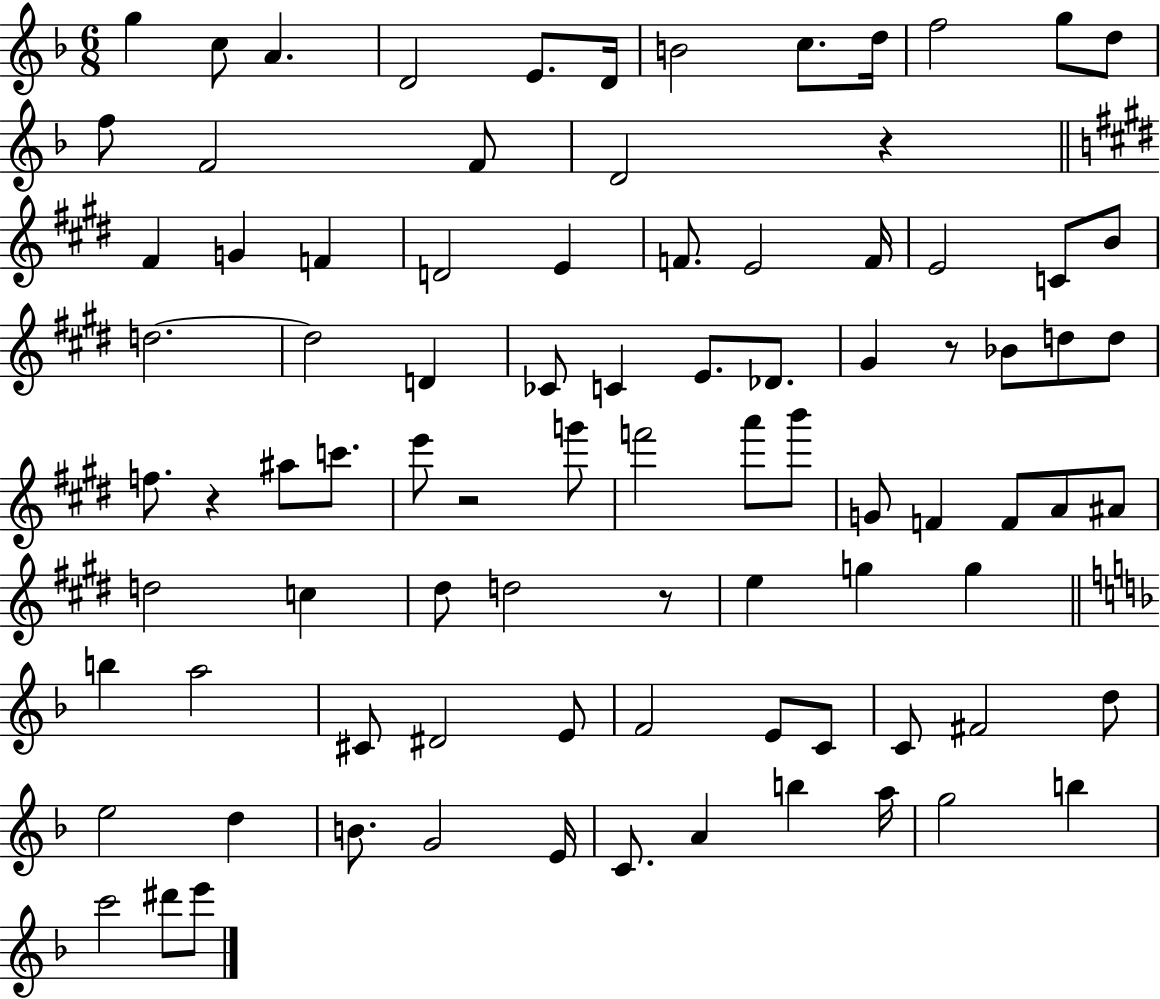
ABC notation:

X:1
T:
M:6/8
L:1/8
K:F
g2 c A3 | D4 E3/2 D/2 | =B4 c3/2 d/2 | f4 g d |
f F4 F | D4 z2 ||
K:E
F2 =G2 =F2 | =D4 E2 | =F3/2 E4 =F/2 | E4 =C B |
=d6- | =d4 =D2 | _C =C2 E3/2 _D3/2 | G2 z _B =d =d |
=f3/2 z2 ^a =c'3/2 | e' z4 =g' | =f'4 a' b' | =G =F2 =F A ^A |
=d4 =c2 | d =d4 z | e2 =g2 =g2 ||
K:F
=b2 a4 | ^C ^D4 E | F4 E C | C ^F4 d |
e4 d2 | =B3/2 G4 E/2 | C3/2 A2 =b2 a/2 | g4 =b2 |
c'4 ^d' e' |]